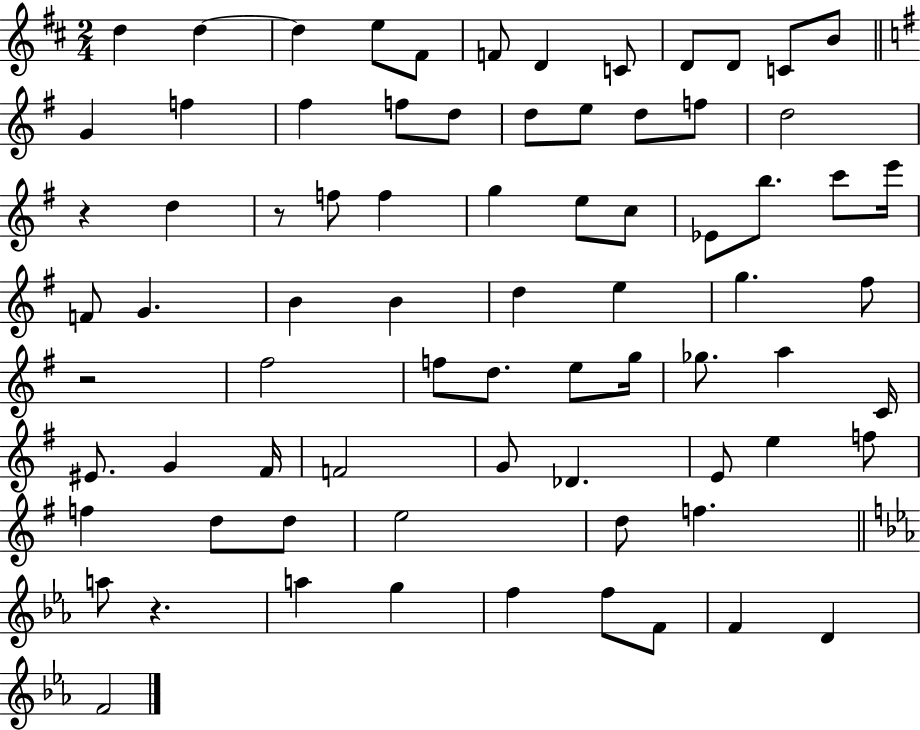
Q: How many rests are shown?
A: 4